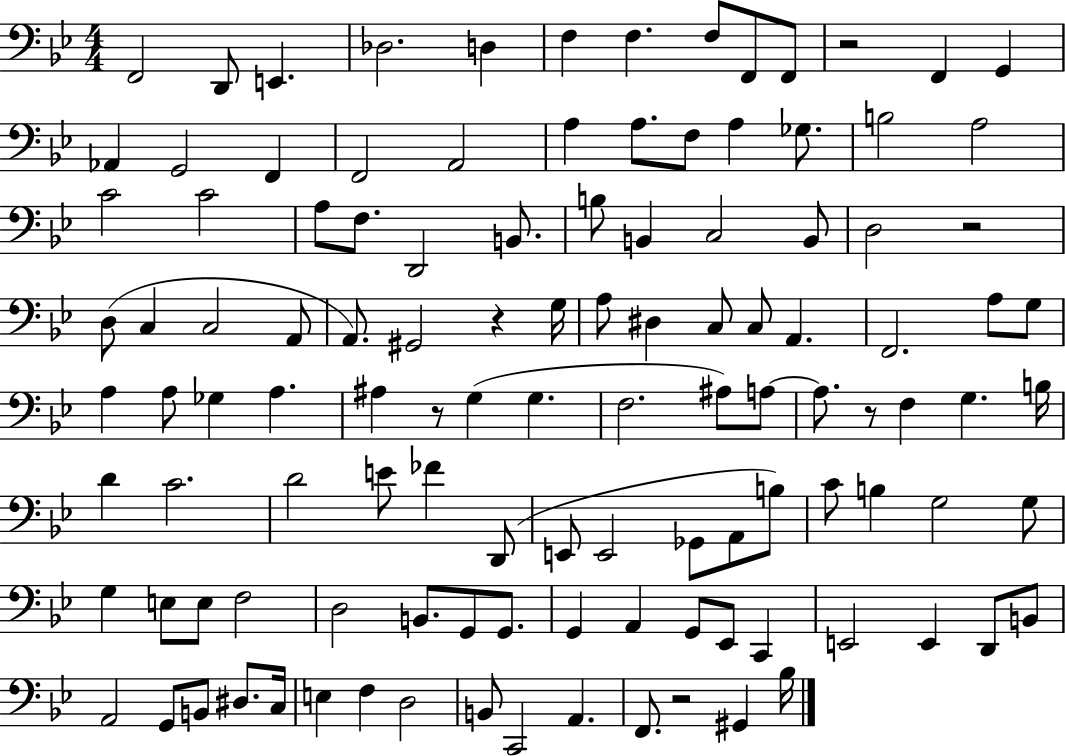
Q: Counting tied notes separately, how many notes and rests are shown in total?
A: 116